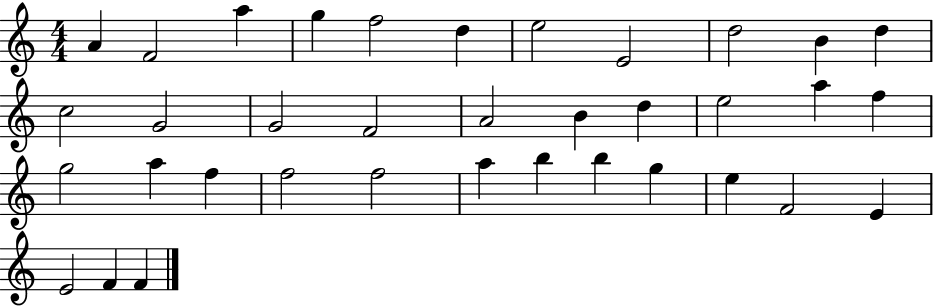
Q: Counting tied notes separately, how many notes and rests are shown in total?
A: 36